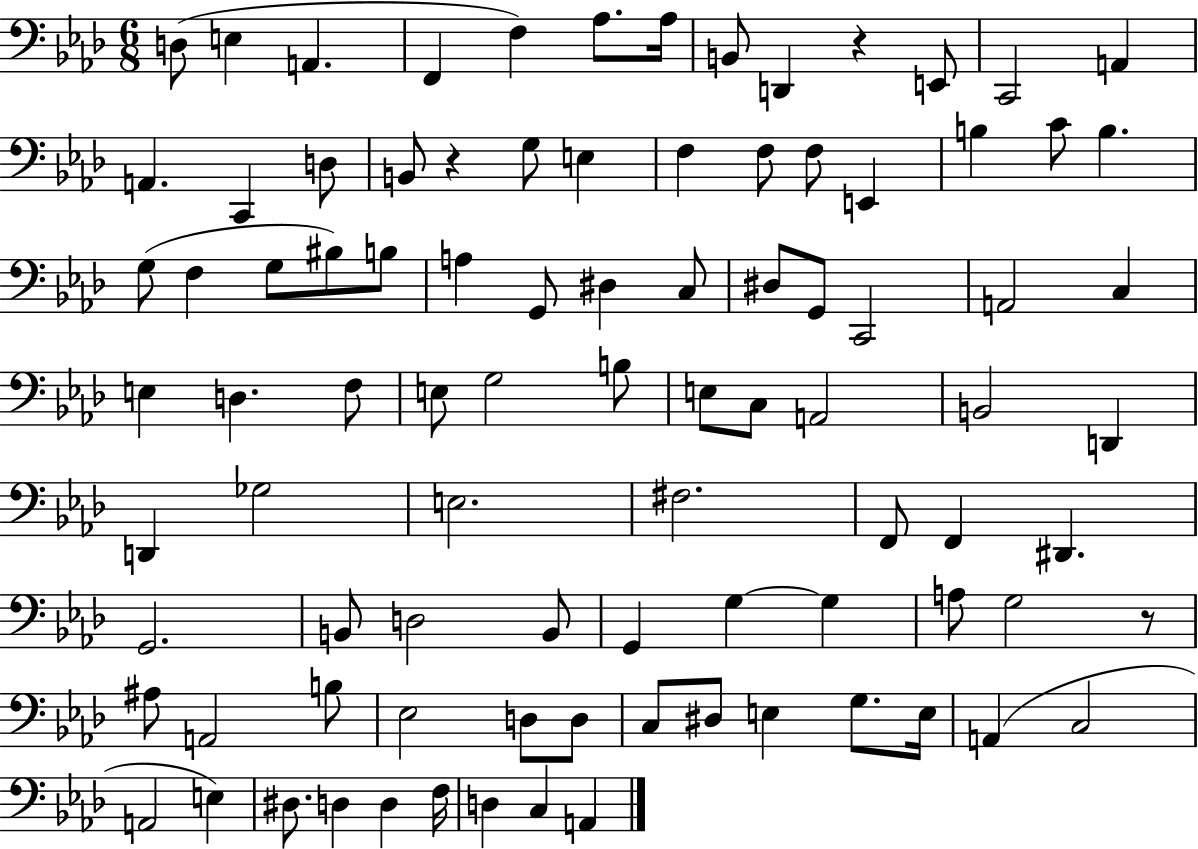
{
  \clef bass
  \numericTimeSignature
  \time 6/8
  \key aes \major
  d8( e4 a,4. | f,4 f4) aes8. aes16 | b,8 d,4 r4 e,8 | c,2 a,4 | \break a,4. c,4 d8 | b,8 r4 g8 e4 | f4 f8 f8 e,4 | b4 c'8 b4. | \break g8( f4 g8 bis8) b8 | a4 g,8 dis4 c8 | dis8 g,8 c,2 | a,2 c4 | \break e4 d4. f8 | e8 g2 b8 | e8 c8 a,2 | b,2 d,4 | \break d,4 ges2 | e2. | fis2. | f,8 f,4 dis,4. | \break g,2. | b,8 d2 b,8 | g,4 g4~ g4 | a8 g2 r8 | \break ais8 a,2 b8 | ees2 d8 d8 | c8 dis8 e4 g8. e16 | a,4( c2 | \break a,2 e4) | dis8. d4 d4 f16 | d4 c4 a,4 | \bar "|."
}